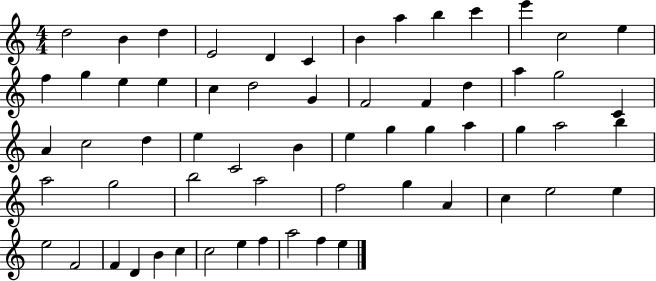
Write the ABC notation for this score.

X:1
T:
M:4/4
L:1/8
K:C
d4 B2 d2 | E4 D2 C2 | B2 a2 b2 c'2 | e'2 c4 e2 |
f2 g2 e2 e2 | c2 d4 G2 | F4 F2 d2 | a2 g4 C2 |
A2 c4 d2 | e2 C4 B2 | e2 g2 g2 a2 | g2 a4 b2 |
a4 g4 | b4 a4 | f4 g2 A2 | c2 e4 e2 |
e4 F4 | F2 D2 B2 c2 | c4 e2 f2 | a4 f2 e2 |]